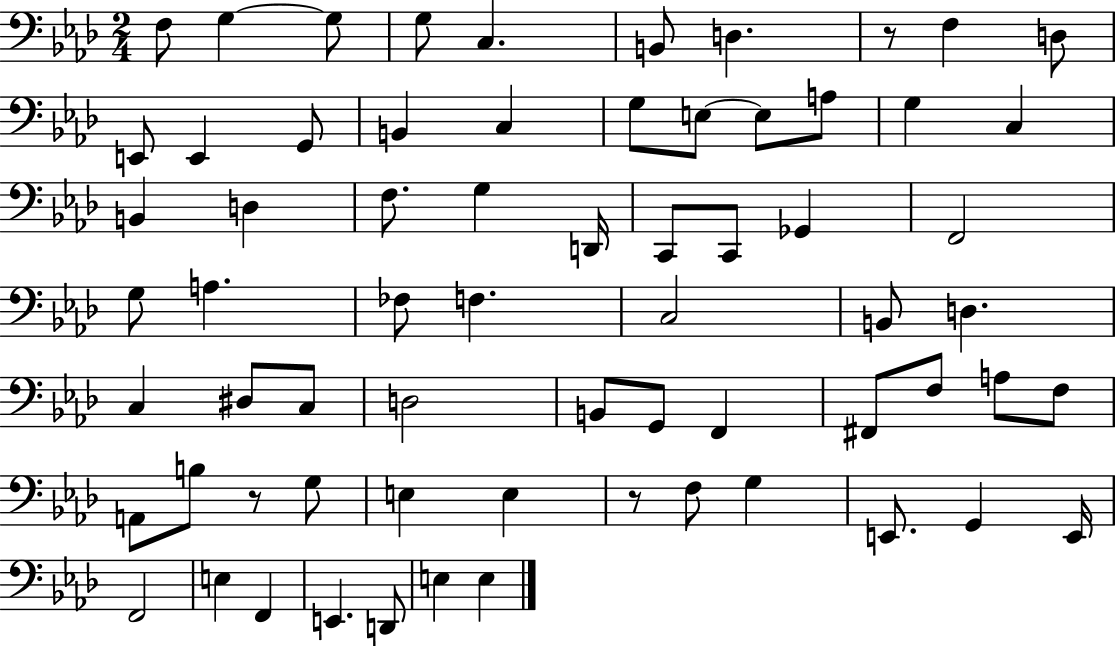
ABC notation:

X:1
T:
M:2/4
L:1/8
K:Ab clef=bass
F, G,2- G, | G, C,3 | =B,, =D,3 | z F,2 =D, |
=E,, =E,,2 G,, | =B,,2 C,2 | G, =E,- =E, =A, | G,2 C,2 |
=B,,2 =D,2 | F,3/2 G,2 =D,,/2 | C,, C,, _G,,2 | F,,4 |
G, =A,3 | _F, =F,3 | C,4 | =B,, =D,3 |
C,2 ^D, C, | =D,4 | =B,, G,, F,,2 | ^F,, =F, =A, =F, |
=A,, =B, z G, | =E,2 =E,2 | z F, G,2 | =E,,3/2 G,,2 =E,,/2 |
F,,4 | =E,2 F,,2 | =E,,3 =D,, | =E,2 =E,2 |]